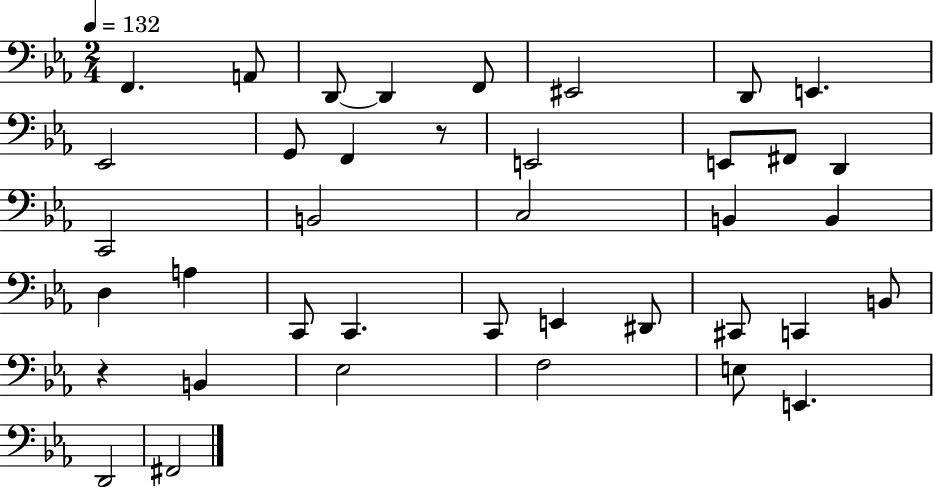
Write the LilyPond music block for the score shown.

{
  \clef bass
  \numericTimeSignature
  \time 2/4
  \key ees \major
  \tempo 4 = 132
  f,4. a,8 | d,8~ d,4 f,8 | eis,2 | d,8 e,4. | \break ees,2 | g,8 f,4 r8 | e,2 | e,8 fis,8 d,4 | \break c,2 | b,2 | c2 | b,4 b,4 | \break d4 a4 | c,8 c,4. | c,8 e,4 dis,8 | cis,8 c,4 b,8 | \break r4 b,4 | ees2 | f2 | e8 e,4. | \break d,2 | fis,2 | \bar "|."
}